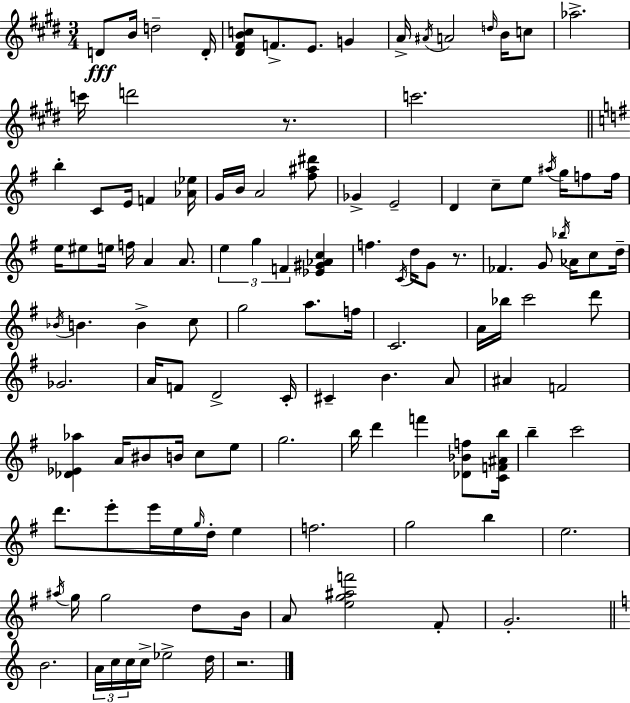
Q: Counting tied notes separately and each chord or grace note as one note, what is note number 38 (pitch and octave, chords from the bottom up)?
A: E#5